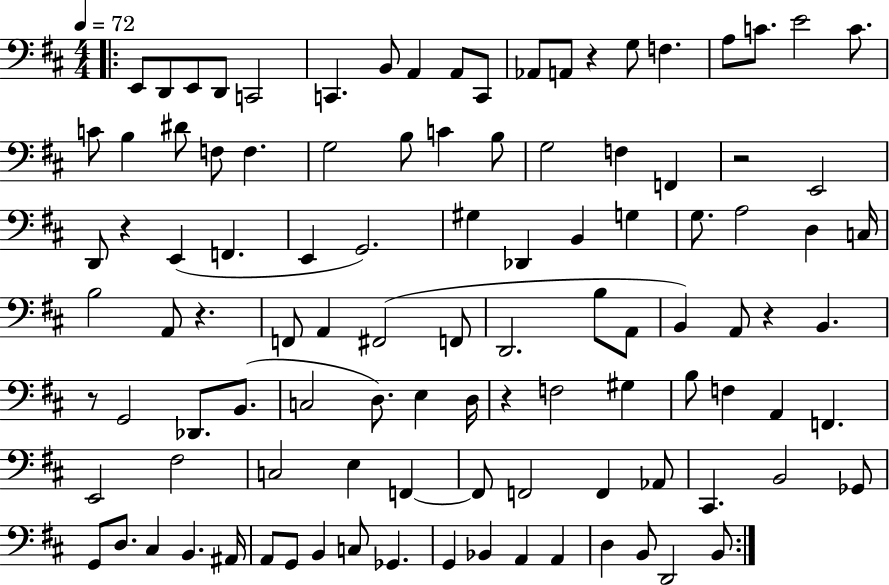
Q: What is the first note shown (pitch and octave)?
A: E2